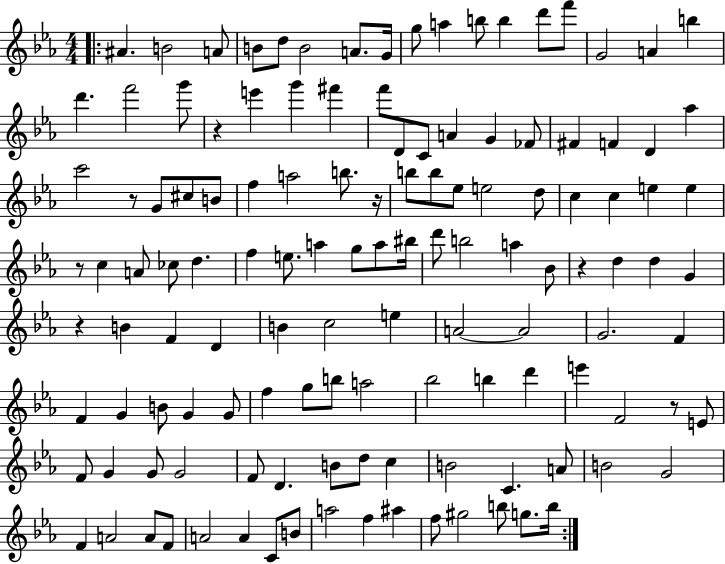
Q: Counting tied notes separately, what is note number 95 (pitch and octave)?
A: G4